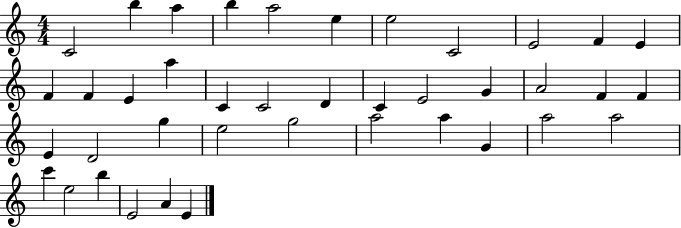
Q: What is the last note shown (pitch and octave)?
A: E4